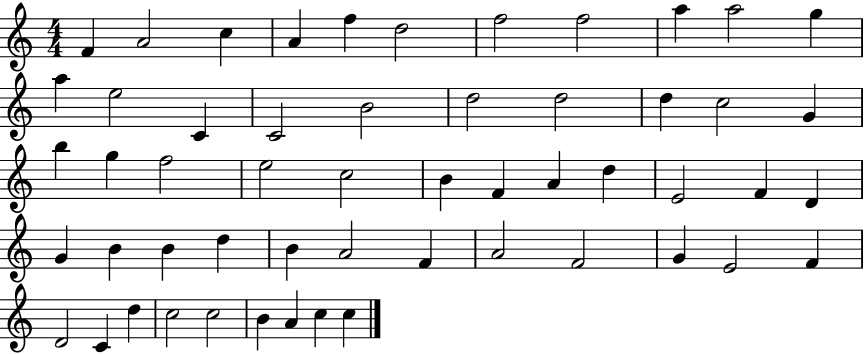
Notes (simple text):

F4/q A4/h C5/q A4/q F5/q D5/h F5/h F5/h A5/q A5/h G5/q A5/q E5/h C4/q C4/h B4/h D5/h D5/h D5/q C5/h G4/q B5/q G5/q F5/h E5/h C5/h B4/q F4/q A4/q D5/q E4/h F4/q D4/q G4/q B4/q B4/q D5/q B4/q A4/h F4/q A4/h F4/h G4/q E4/h F4/q D4/h C4/q D5/q C5/h C5/h B4/q A4/q C5/q C5/q